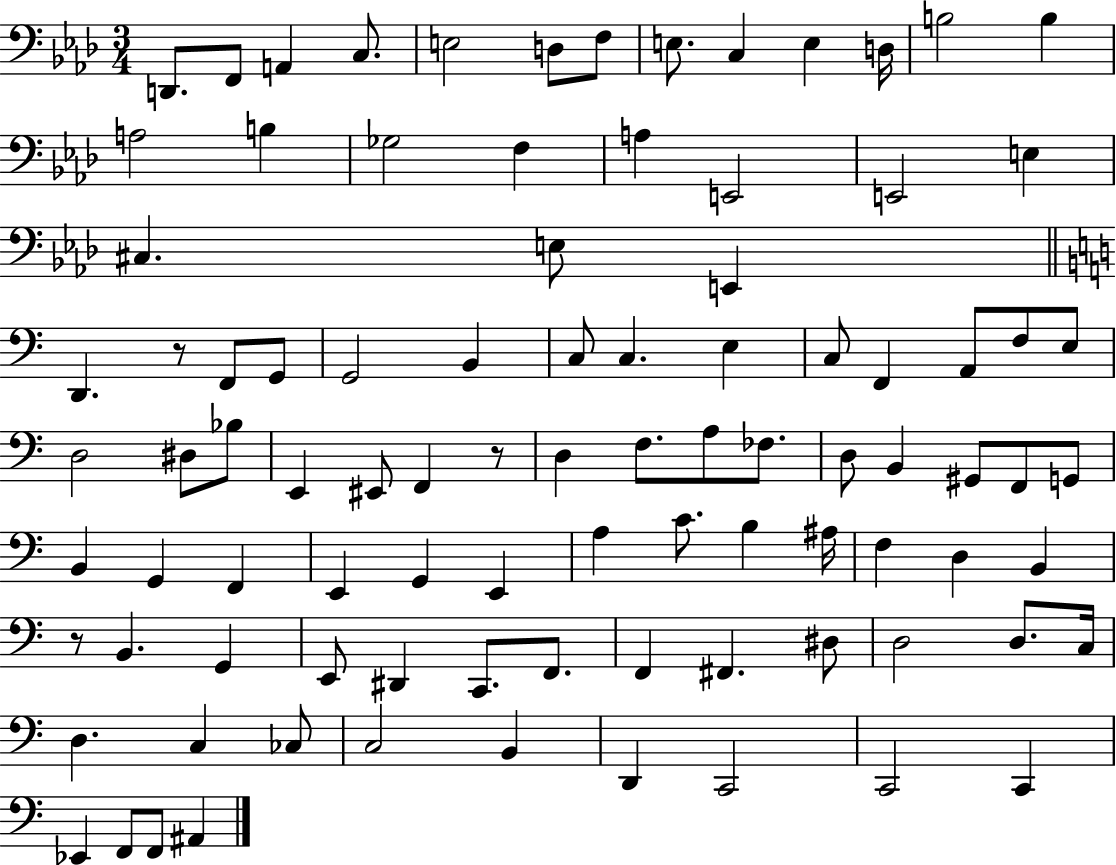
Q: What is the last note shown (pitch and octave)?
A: A#2